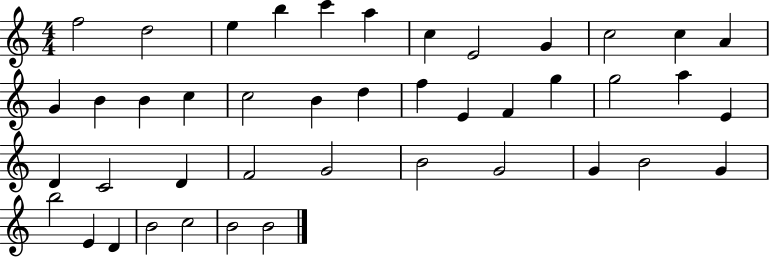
X:1
T:
M:4/4
L:1/8
K:C
f4 d4 | e2 b2 c'2 a2 | c2 E4 G2 | c4 c2 A2 |
G2 B2 B2 c2 | c4 B2 d2 | f2 E2 F2 g2 | g4 a2 E2 |
D2 C4 D2 | F4 G4 | B4 G4 | G2 B4 G2 |
b4 E2 D2 | B4 c4 | B4 B4 |]